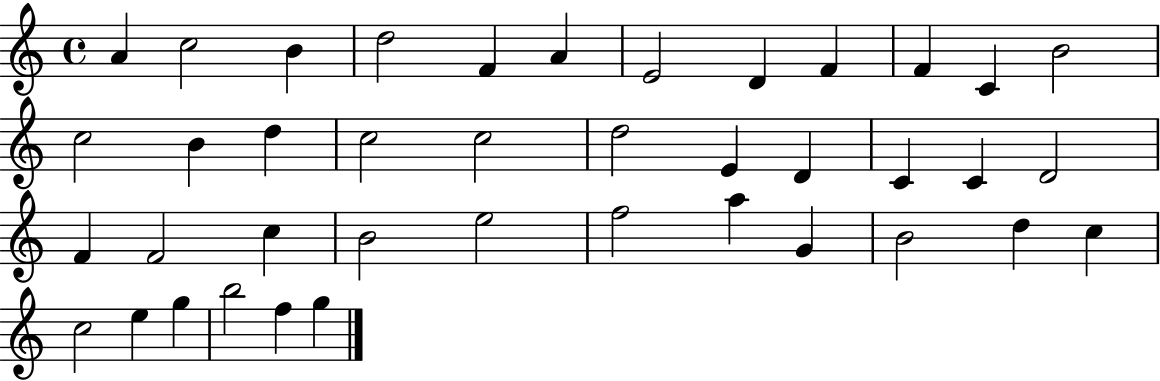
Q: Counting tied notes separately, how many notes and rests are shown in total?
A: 40